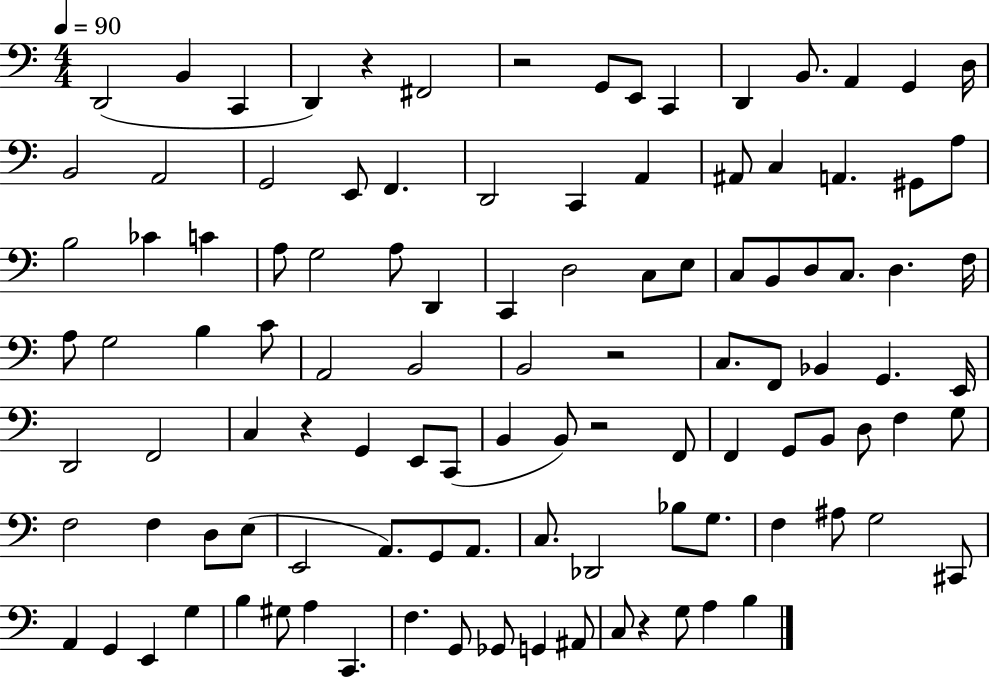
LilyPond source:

{
  \clef bass
  \numericTimeSignature
  \time 4/4
  \key c \major
  \tempo 4 = 90
  d,2( b,4 c,4 | d,4) r4 fis,2 | r2 g,8 e,8 c,4 | d,4 b,8. a,4 g,4 d16 | \break b,2 a,2 | g,2 e,8 f,4. | d,2 c,4 a,4 | ais,8 c4 a,4. gis,8 a8 | \break b2 ces'4 c'4 | a8 g2 a8 d,4 | c,4 d2 c8 e8 | c8 b,8 d8 c8. d4. f16 | \break a8 g2 b4 c'8 | a,2 b,2 | b,2 r2 | c8. f,8 bes,4 g,4. e,16 | \break d,2 f,2 | c4 r4 g,4 e,8 c,8( | b,4 b,8) r2 f,8 | f,4 g,8 b,8 d8 f4 g8 | \break f2 f4 d8 e8( | e,2 a,8.) g,8 a,8. | c8. des,2 bes8 g8. | f4 ais8 g2 cis,8 | \break a,4 g,4 e,4 g4 | b4 gis8 a4 c,4. | f4. g,8 ges,8 g,4 ais,8 | c8 r4 g8 a4 b4 | \break \bar "|."
}